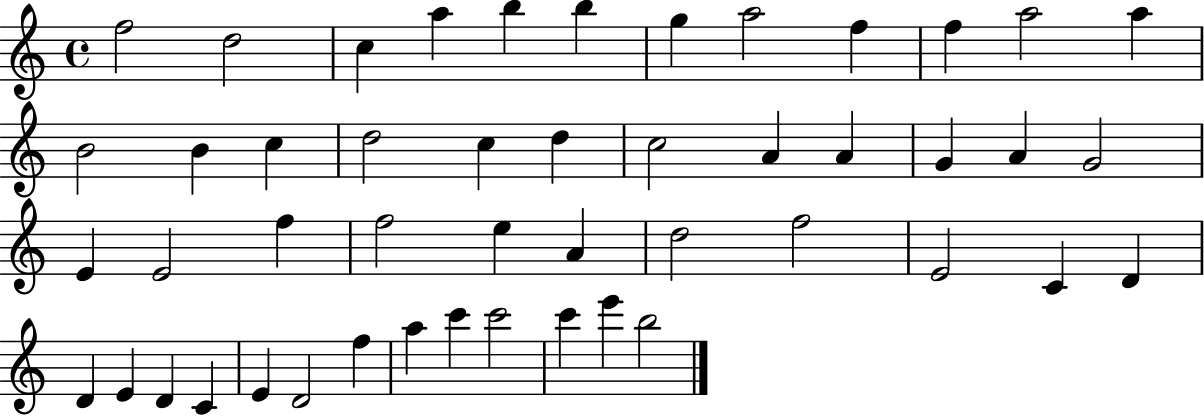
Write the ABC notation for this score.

X:1
T:
M:C
L:1/8
K:C
f4 d4 | c2 a2 b2 b2 | g2 a4 f2 | f2 a4 a2 |
B4 B2 c2 | d4 c2 d2 | c4 A2 A2 | G2 A2 G4 |
E2 E4 f2 | f4 e2 A2 | d4 f4 | E4 C2 D2 |
D2 E2 D2 C2 | E2 D4 f2 | a2 c'2 c'4 | c'2 e'2 b4 |]